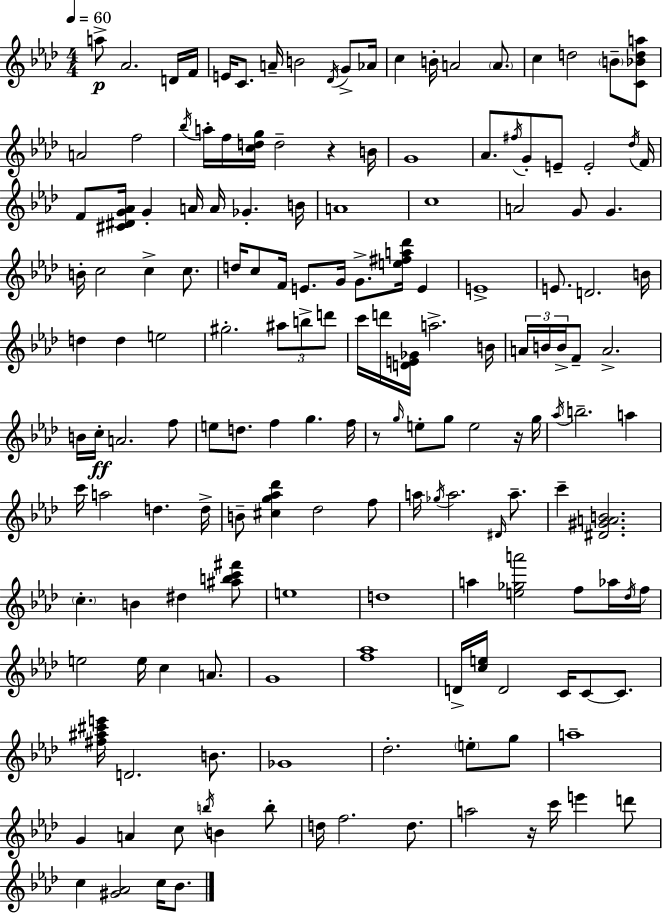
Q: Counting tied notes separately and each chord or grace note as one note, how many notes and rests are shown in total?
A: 165